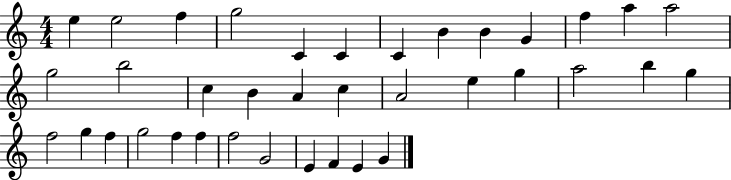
{
  \clef treble
  \numericTimeSignature
  \time 4/4
  \key c \major
  e''4 e''2 f''4 | g''2 c'4 c'4 | c'4 b'4 b'4 g'4 | f''4 a''4 a''2 | \break g''2 b''2 | c''4 b'4 a'4 c''4 | a'2 e''4 g''4 | a''2 b''4 g''4 | \break f''2 g''4 f''4 | g''2 f''4 f''4 | f''2 g'2 | e'4 f'4 e'4 g'4 | \break \bar "|."
}